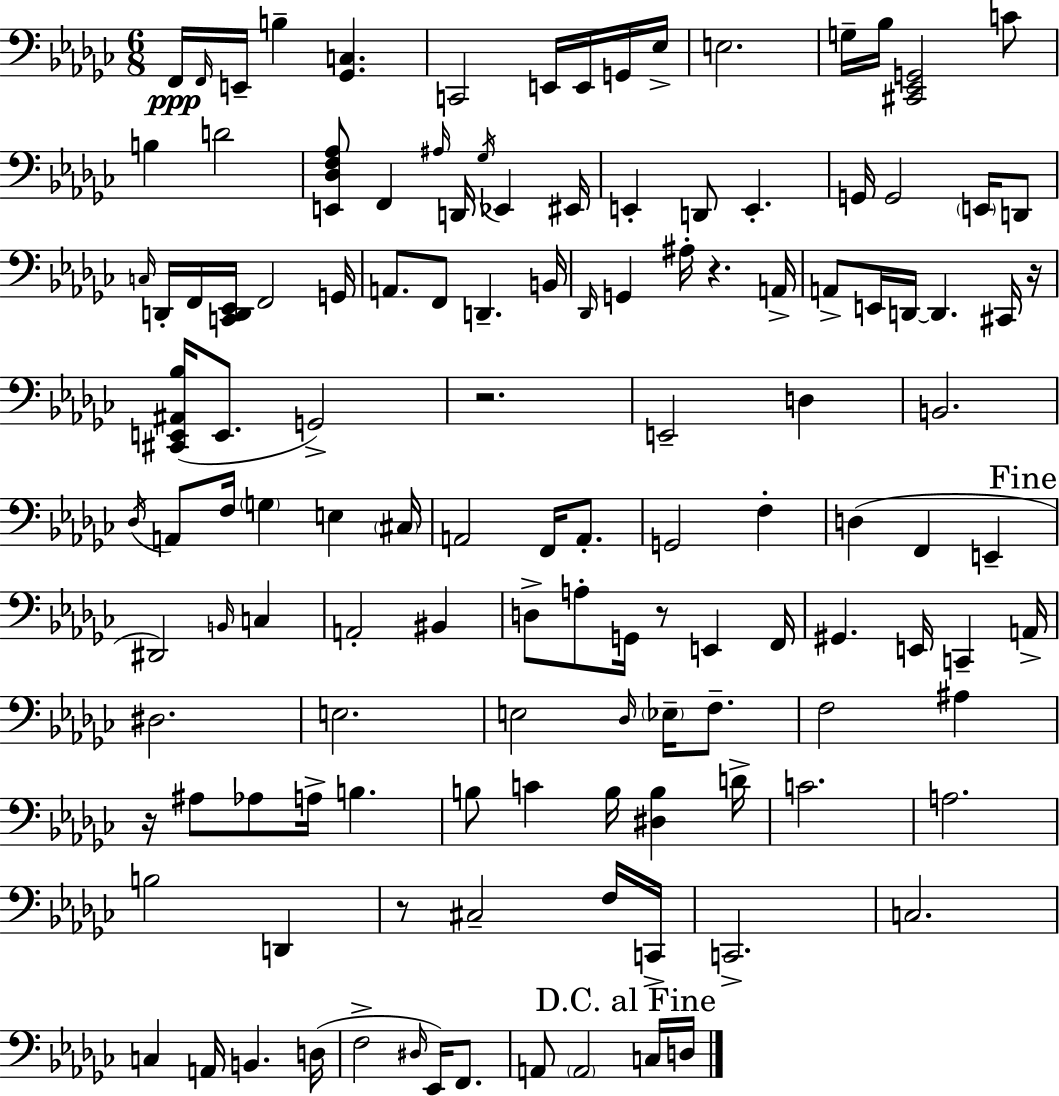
F2/s {F2/s} E2/s B3/q [Gb2,C3]/q. C2/h E2/s E2/s G2/s Eb3/s E3/h. G3/s Bb3/s [C#2,Eb2,G2]/h C4/e B3/q D4/h [E2,Db3,F3,Ab3]/e F2/q {A#3/s} D2/s {Gb3/s} Eb2/q E#2/s E2/q D2/e E2/q. G2/s G2/h E2/s D2/e {C3/s} D2/s F2/s [C2,D2,Eb2]/s F2/h G2/s A2/e. F2/e D2/q. B2/s {Db2/s} G2/q A#3/s R/q. A2/s A2/e E2/s D2/s D2/q. C#2/s R/s [C#2,E2,A#2,Bb3]/s E2/e. G2/h R/h. E2/h D3/q B2/h. {Db3/s} A2/e F3/s G3/q E3/q C#3/s A2/h F2/s A2/e. G2/h F3/q D3/q F2/q E2/q D#2/h {B2/s} C3/q A2/h B#2/q D3/e A3/e G2/s R/e E2/q F2/s G#2/q. E2/s C2/q A2/s D#3/h. E3/h. E3/h {Db3/s} Eb3/s F3/e. F3/h A#3/q R/s A#3/e Ab3/e A3/s B3/q. B3/e C4/q B3/s [D#3,B3]/q D4/s C4/h. A3/h. B3/h D2/q R/e C#3/h F3/s C2/s C2/h. C3/h. C3/q A2/s B2/q. D3/s F3/h {D#3/s} Eb2/s F2/e. A2/e A2/h C3/s D3/s